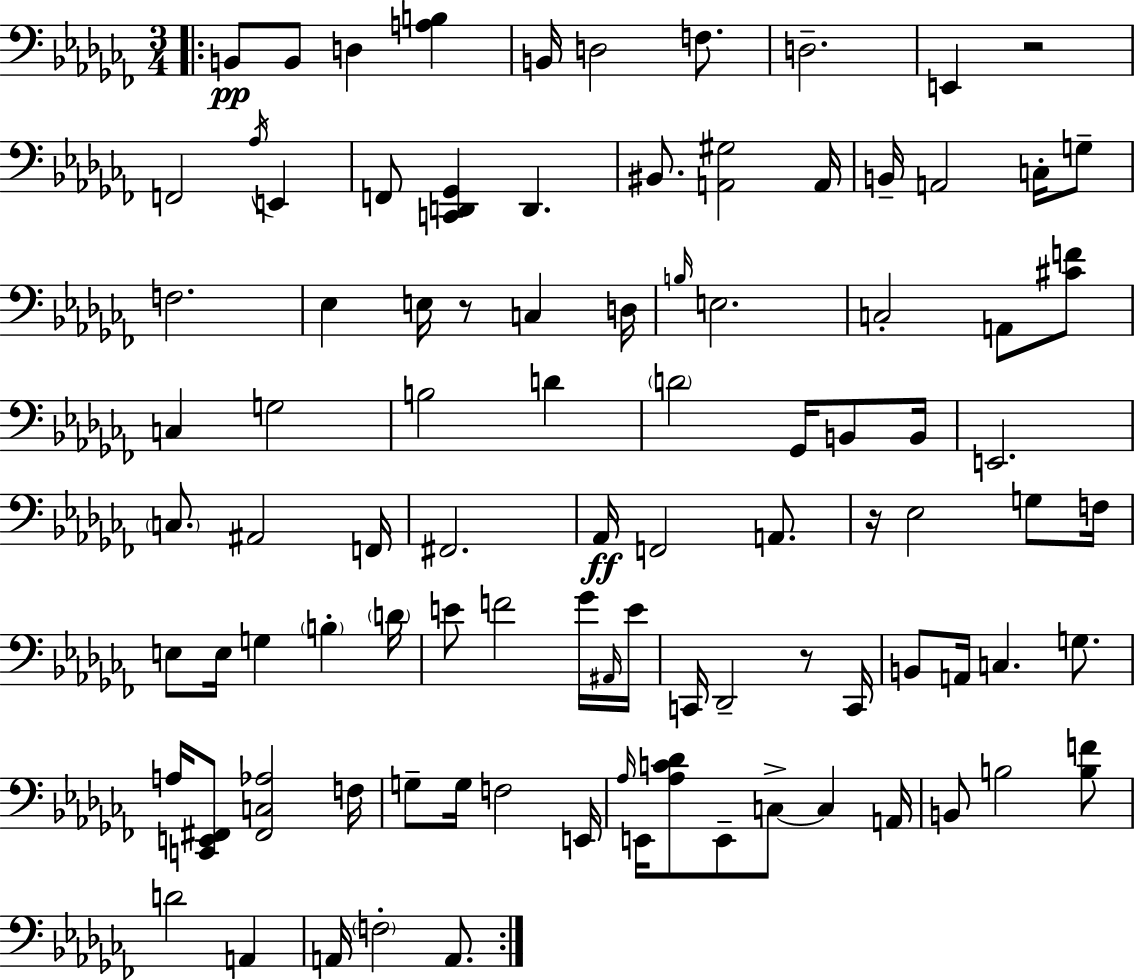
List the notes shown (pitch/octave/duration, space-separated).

B2/e B2/e D3/q [A3,B3]/q B2/s D3/h F3/e. D3/h. E2/q R/h F2/h {Ab3/s} E2/q F2/e [C2,D2,Gb2]/q D2/q. B#2/e. [A2,G#3]/h A2/s B2/s A2/h C3/s G3/e F3/h. Eb3/q E3/s R/e C3/q D3/s {B3/s} E3/h. C3/h A2/e [C#4,F4]/e C3/q G3/h B3/h D4/q D4/h Gb2/s B2/e B2/s E2/h. C3/e. A#2/h F2/s F#2/h. Ab2/s F2/h A2/e. R/s Eb3/h G3/e F3/s E3/e E3/s G3/q B3/q D4/s E4/e F4/h Gb4/s {A#2/s} E4/s C2/s Db2/h R/e C2/s B2/e A2/s C3/q. G3/e. A3/s [C2,E2,F#2]/e [F#2,C3,Ab3]/h F3/s G3/e G3/s F3/h E2/s {Ab3/s} E2/s [Ab3,C4,Db4]/e E2/e C3/e C3/q A2/s B2/e B3/h [B3,F4]/e D4/h A2/q A2/s F3/h A2/e.